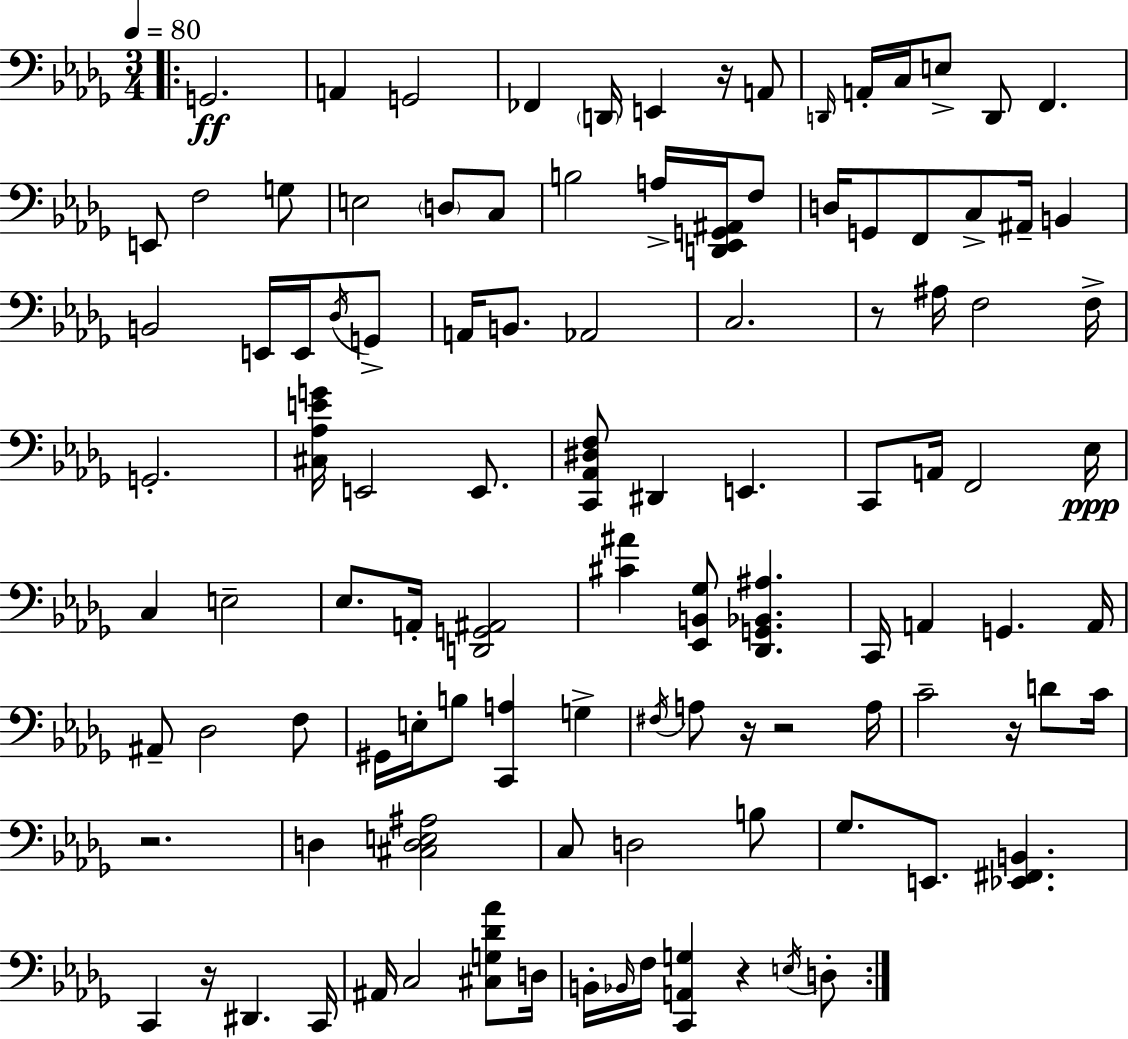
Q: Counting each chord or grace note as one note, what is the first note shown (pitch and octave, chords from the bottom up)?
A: G2